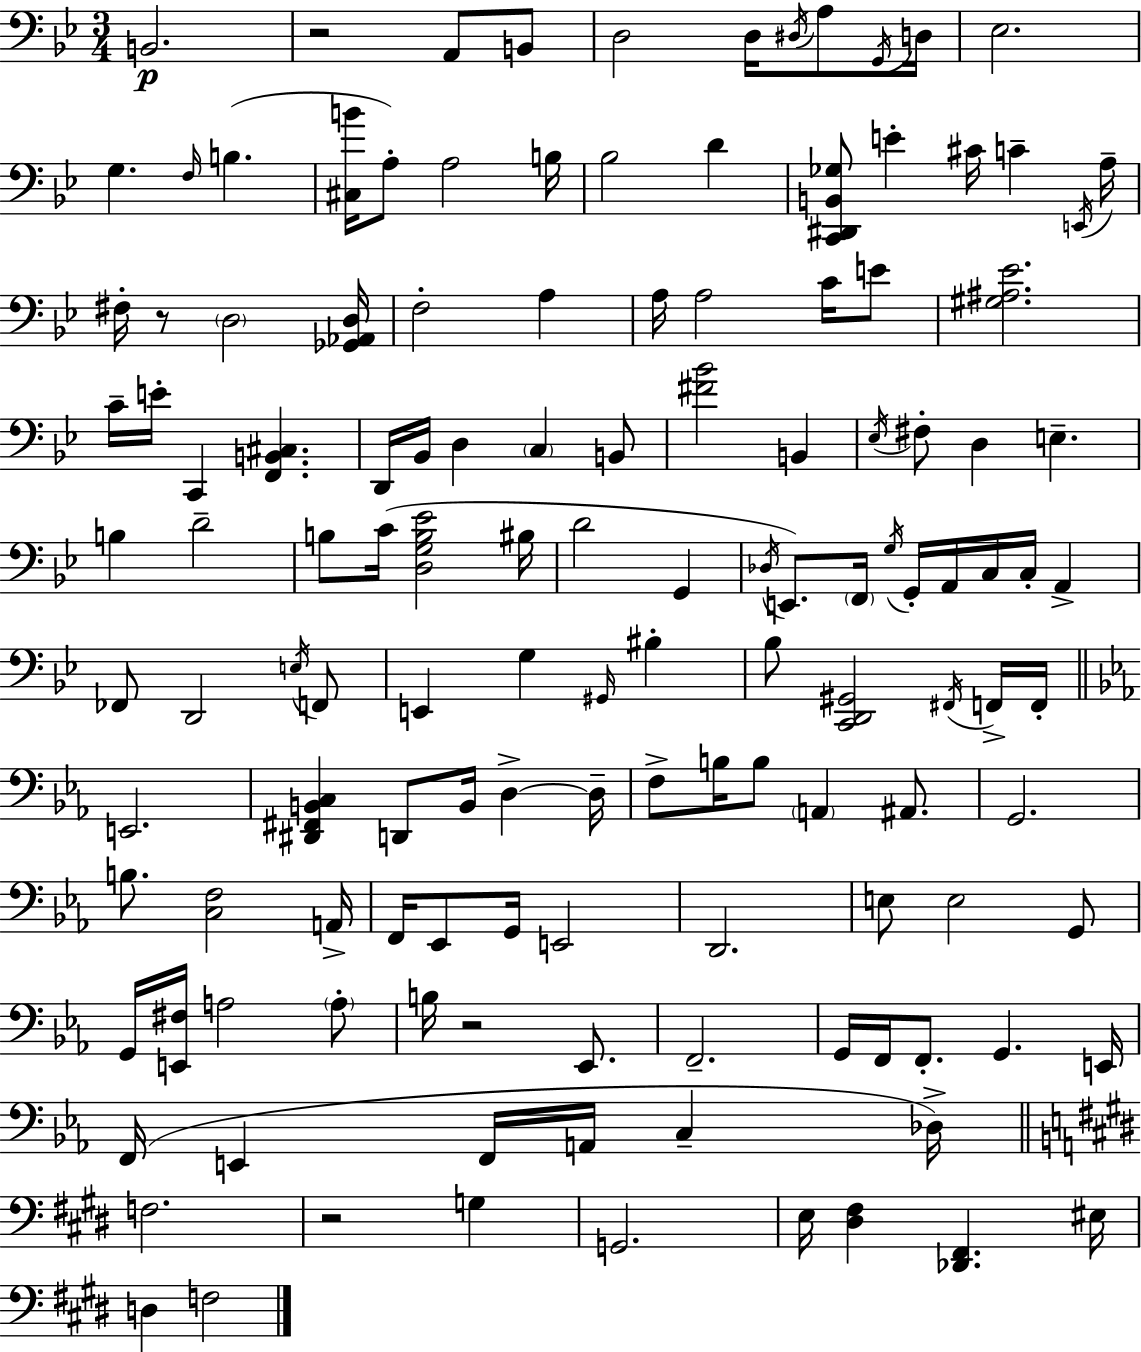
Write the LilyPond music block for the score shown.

{
  \clef bass
  \numericTimeSignature
  \time 3/4
  \key bes \major
  b,2.\p | r2 a,8 b,8 | d2 d16 \acciaccatura { dis16 } a8 \acciaccatura { g,16 } d16 | ees2. | \break g4. \grace { f16 } b4.( | <cis b'>16 a8-.) a2 b16 | bes2 d'4 | <c, dis, b, ges>8 e'4-. cis'16 c'4-- \acciaccatura { e,16 } a16-- | \break fis16-. r8 \parenthesize d2 <ges, aes, d>16 | f2-. a4 | a16 a2 c'16 e'8 | <gis ais ees'>2. | \break c'16-- e'16-. c,4 <f, b, cis>4. | d,16 bes,16 d4 \parenthesize c4 b,8 | <fis' bes'>2 b,4 | \acciaccatura { ees16 } fis8-. d4 e4.-- | \break b4 d'2-- | b8 c'16( <d g b ees'>2 bis16 | d'2 g,4 | \acciaccatura { des16 }) e,8. \parenthesize f,16 \acciaccatura { g16 } g,16-. a,16 c16 c16-. a,4-> | \break fes,8 d,2 \acciaccatura { e16 } f,8 | e,4 g4 \grace { gis,16 } bis4-. | bes8 <c, d, gis,>2 \acciaccatura { fis,16 } f,16-> f,16-. | \bar "||" \break \key ees \major e,2. | <dis, fis, b, c>4 d,8 b,16 d4->~ d16-- | f8-> b16 b8 \parenthesize a,4 ais,8. | g,2. | \break b8. <c f>2 a,16-> | f,16 ees,8 g,16 e,2 | d,2. | e8 e2 g,8 | \break g,16 <e, fis>16 a2 \parenthesize a8-. | b16 r2 ees,8. | f,2.-- | g,16 f,16 f,8.-. g,4. e,16 | \break f,16( e,4 f,16 a,16 c4-- des16->) | \bar "||" \break \key e \major f2. | r2 g4 | g,2. | e16 <dis fis>4 <des, fis,>4. eis16 | \break d4 f2 | \bar "|."
}